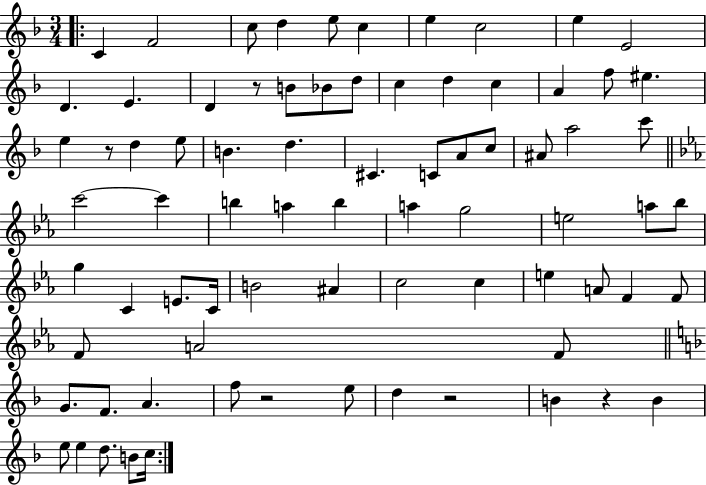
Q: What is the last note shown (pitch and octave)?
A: C5